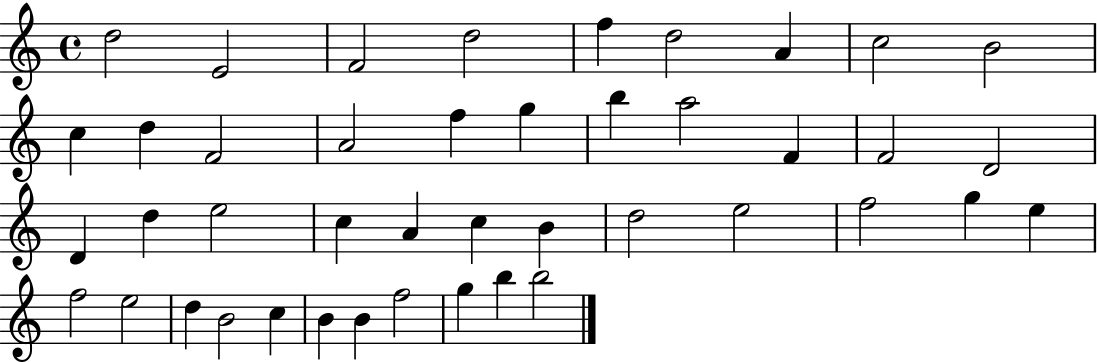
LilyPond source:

{
  \clef treble
  \time 4/4
  \defaultTimeSignature
  \key c \major
  d''2 e'2 | f'2 d''2 | f''4 d''2 a'4 | c''2 b'2 | \break c''4 d''4 f'2 | a'2 f''4 g''4 | b''4 a''2 f'4 | f'2 d'2 | \break d'4 d''4 e''2 | c''4 a'4 c''4 b'4 | d''2 e''2 | f''2 g''4 e''4 | \break f''2 e''2 | d''4 b'2 c''4 | b'4 b'4 f''2 | g''4 b''4 b''2 | \break \bar "|."
}